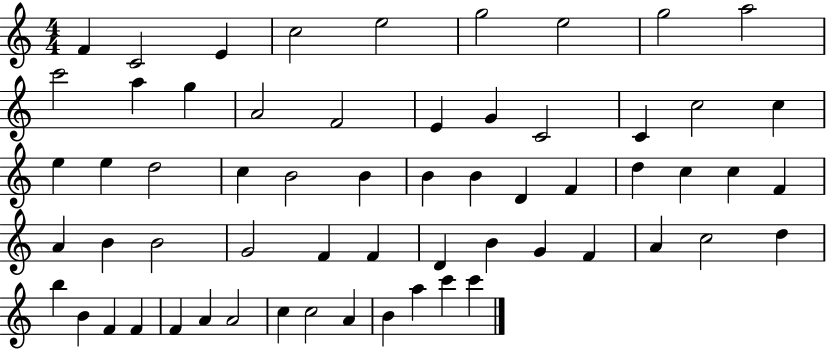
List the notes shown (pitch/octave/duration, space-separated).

F4/q C4/h E4/q C5/h E5/h G5/h E5/h G5/h A5/h C6/h A5/q G5/q A4/h F4/h E4/q G4/q C4/h C4/q C5/h C5/q E5/q E5/q D5/h C5/q B4/h B4/q B4/q B4/q D4/q F4/q D5/q C5/q C5/q F4/q A4/q B4/q B4/h G4/h F4/q F4/q D4/q B4/q G4/q F4/q A4/q C5/h D5/q B5/q B4/q F4/q F4/q F4/q A4/q A4/h C5/q C5/h A4/q B4/q A5/q C6/q C6/q